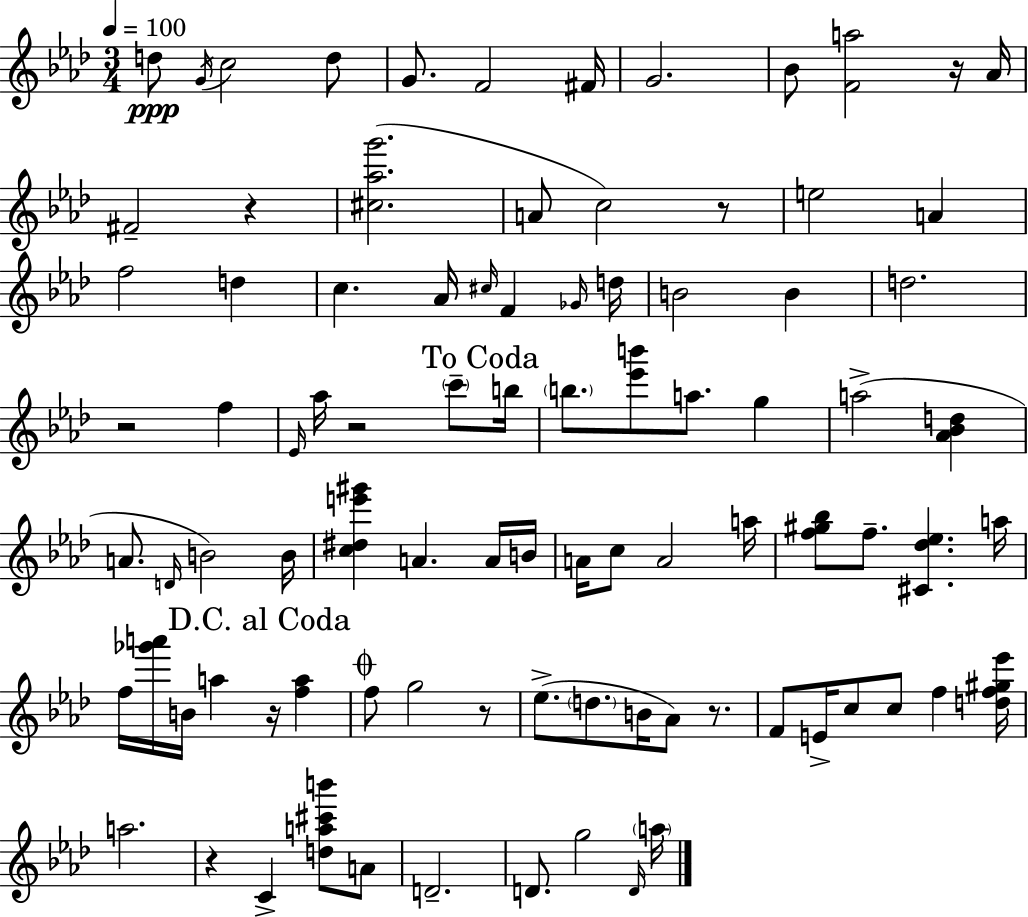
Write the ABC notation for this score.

X:1
T:
M:3/4
L:1/8
Q:1/4=100
K:Ab
!ppp!=d {/G/2} c4 =d | G3/2 F4 ^F/2 | G6 | B [F=a]4 z/2 _A/2 |
!tenuto!^F4 z2 | ([^cag']6 | =A c4) z | =e4 =A2 |
f4 =d2 | c3 A/2 {^c/2} F2 {_G/2} =d/2 | =B4 =B2 | =d6 |
z4 f2 | {E/2} a/2 z4 !tenuto!c' =b/2 "^To Coda"| =b3/2 [e'=b'] =a3/2 g2 | (!accent!=a4 [_AB=d]2 |
=A3/2 {=D/2} =B4) =B/2 | [c^d=e'^g']2 =A3 =A/2 =B/2 | =A/2 c =A4 =a/2 | [f^gb] !tenuto!f3/2 [^Cde]3 =a/2 |
f/2 [_g'=a']/2 =B/2 =a2 z/2 [f=a]2 "^D.C. al Coda"| !coda!f g4 z | (!accent!e3/2 =d3/2 =B/2 A) z3/2 | F !accent!=E/2 c c f2 [=df^g_e']/2 |
=a6 | z2 !accent!C2 [=d=a^c'=b'] =A | !tenuto!=D6 | =D3/2 g4 {=D/2} =a/2 |]